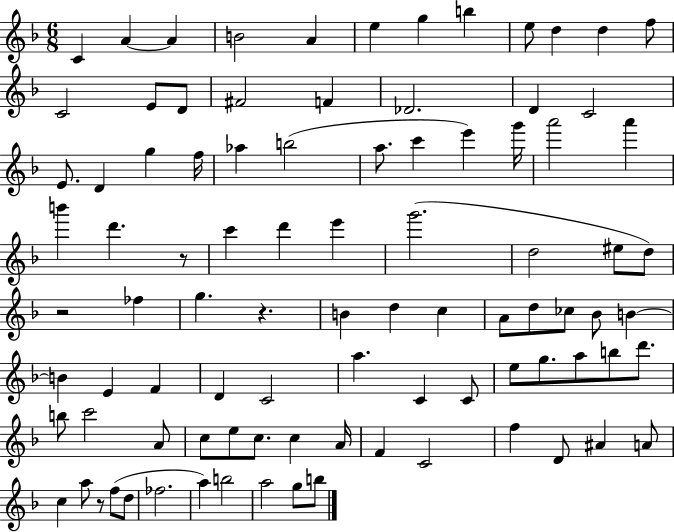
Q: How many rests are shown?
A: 4